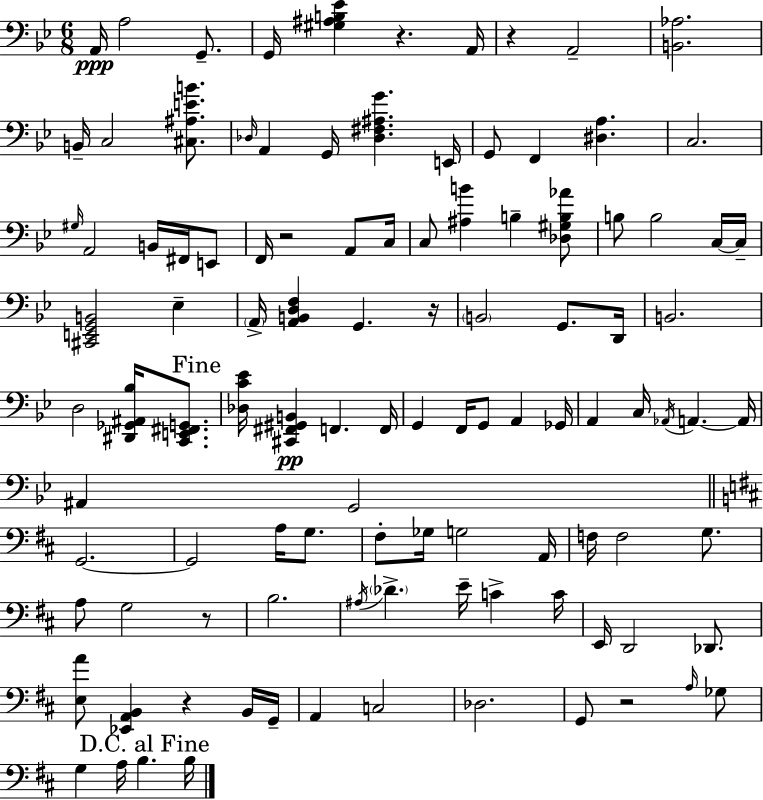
X:1
T:
M:6/8
L:1/8
K:Gm clef=bass
!ppp!A,,/2 A,4 !tenuto!G,,3/2 | G,,/2 [^G,^A,=B,E]2 z3 =A,,/2 | z2 !tenuto!A,,4 | [=B,,_A,]6 |
!tenuto!=B,,/2 C,4 [^C,^A,=E=B]3/2 | {_D,/2} A,,2 G,,/2 [_D,^F,^A,G]3 =E,,/2 | G,, F,,2 [^D,A,]3 | C,6 |
{^G,/2} A,,4 =B,,/2 ^F,,/2 =E,, | F,,/2 z4 A,, C,/2 | C, [^A,=B]2 !tenuto!=B,2 [_D,^G,=B,_A] | =B, =B,4 C,/2- !tenuto!C,/2 |
[^C,,=E,,G,,=B,,]4 !tenuto!_E,2 | !accent!A,,/2 [A,,=B,,D,F,]2 G,,3 z/2 | =B,,4 G,,3/2 D,,/2 | =B,,6 |
D,4 [^D,,_G,,^A,,B,]/2 [C,,=E,,^F,,=G,,]3/2 "^Fine"| [_D,CE]/2 !pp![^C,,^F,,^G,,=B,,]2 =F,,3 =F,,/2 | G,,2 F,,/2 G,, A,,2 _G,,/2 | A,,2 C,/2 {/_A,,/2} =A,,3- =A,,/2 |
^A,,2 G,,4 ||
K:Bm clef=bass
G,,6- | G,,4 A,/2 G,3/2 | .F, _G,/2 =G,4 A,,/2 | =F,/2 =F,4 G,3/2 |
A, G,4 z | B,6 | {/^A,/2} !accent!_D3 !tenuto!E/2 !accent!=C2 =C/2 | E,,/2 D,,4 _D,,3/2 |
[E,A] [_E,,A,,B,,]2 z2 B,,/2 !tenuto!G,,/2 | A,,2 =C,4 | _D,6 | G,, z4 {A,/2} _G, |
G,2 A,/2 B,3 B,/2 "^D.C. al Fine"|]